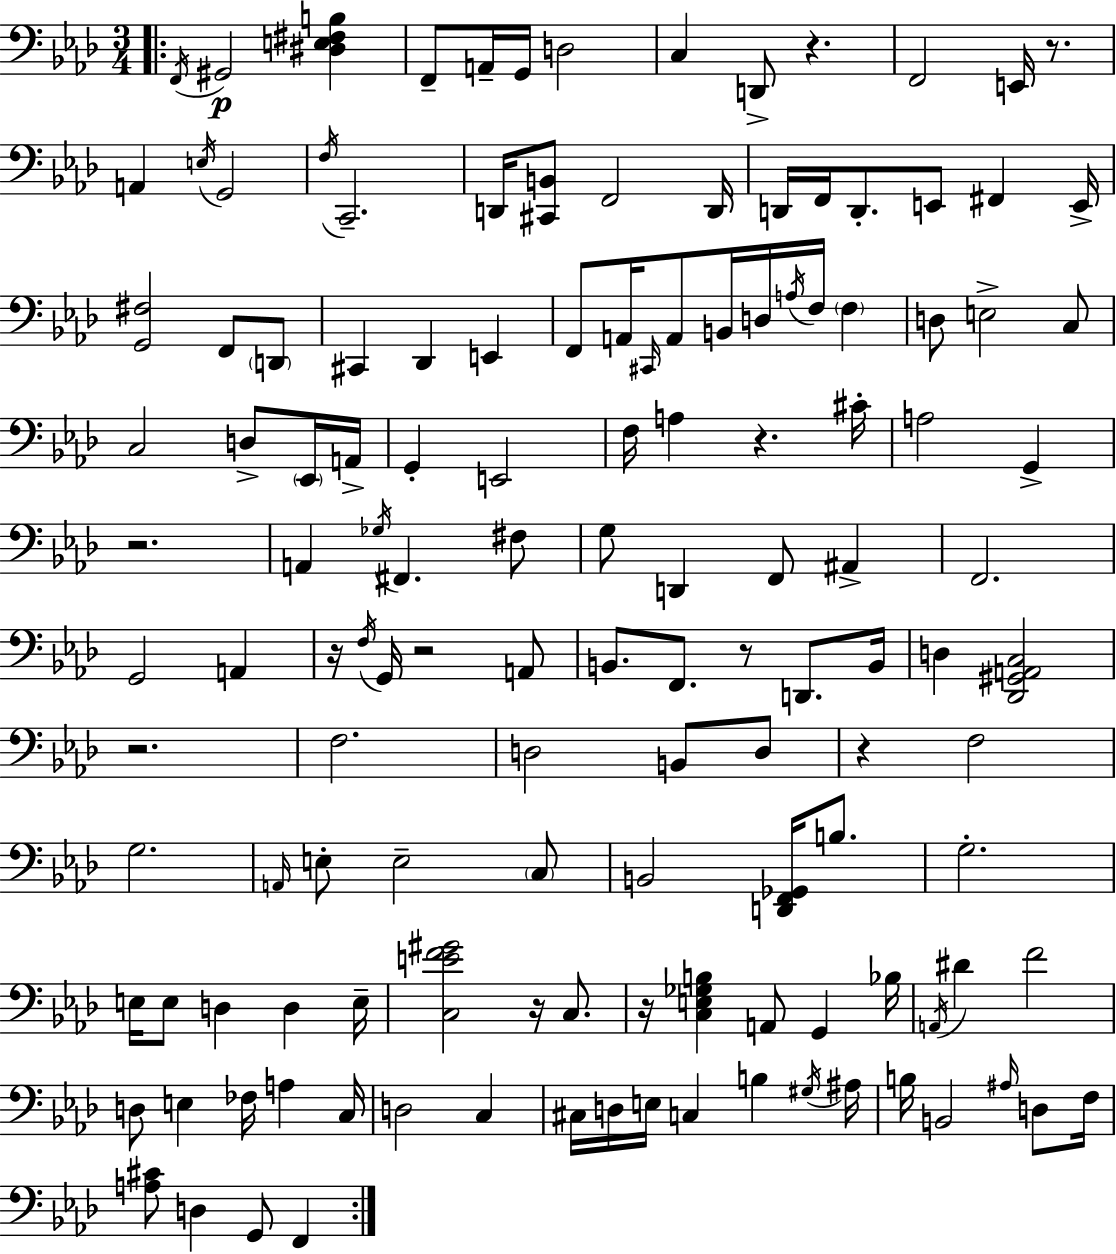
X:1
T:
M:3/4
L:1/8
K:Fm clef=bass
|: {/F,,/2} !p!^G,,4 [^D,=E,^F,=B,]2 | !tenuto!F,, !tenuto!=A,,/2 G,,/2 =D,4 | C,2 !accent!=D,, z3 | F,,4 =E,,/2 z3/2 |
=A,,2 {/=E,/2} G,,4 | {/F,/2} !tenuto!C,,6 | =D,,/2 [^C,,=B,,] F,,4 =D,,/2 | =D,,/2 F,,/2 .=D,,3/2 =E,, ^F,,2 !accent!=E,,/2 |
[G,,^F,]4 =F,, =D,, | ^C,,2 D,,2 =E,,2 | F,, =A,,/2 {^C,,/2} =A,, =B,,/2 =D,/2 {/=A,/2} F,/2 F,2 | =D, !accent!=E,4 C, |
C,4 !accent!=D, E,,/2 !accent!=A,,/2 | .G,,2 =E,,4 | F,/2 =A,2 z3 .^C/2 | =A,4 !accent!G,,2 |
z6 | =A,,2 {/_G,/2} ^F,,3 ^F, | G, =D,,2 F,, !accent!^A,,2 | F,,6 |
G,,4 =A,,2 | z/2 {/F,/2} G,,/2 z4 =A,, | =B,,3/2 F,,3/2 z =D,,3/2 =B,,/2 | =D,2 [_D,,^G,,=A,,C,]4 |
z6 | F,6 | =D,4 =B,, =D, | z2 F,4 |
G,6 | {=A,,/2} .=E, !tenuto!=E,4 C, | =B,,4 [=D,,F,,_G,,]/2 =B,3/2 | .G,6 |
=E,/2 =E, =D,2 =D,2 !tenuto!=E,/2 | [C,=EF^G]4 z/2 C,3/2 | z/2 [C,=E,_G,=B,]2 =A,, =G,,2 _B,/2 | {/=A,,/2} ^D2 F4 |
=D, =E,2 _F,/2 =A,2 C,/2 | =D,4 C,2 | ^C,/2 =D,/2 =E,/2 =C,2 =B,2 {/^G,/2} ^A,/2 | =B,/2 =B,,4 {^A,/2} =D, F,/2 |
[=A,^C] =D,2 G,, F,,2 :|